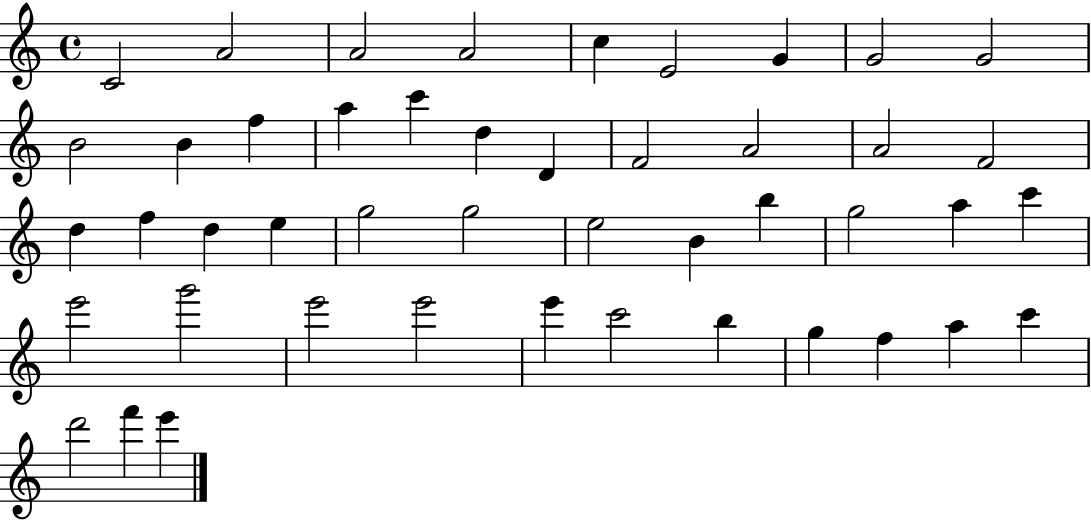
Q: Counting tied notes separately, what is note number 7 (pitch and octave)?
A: G4